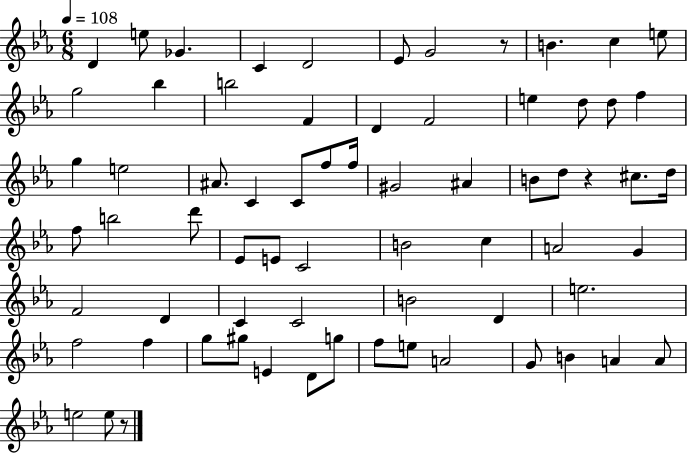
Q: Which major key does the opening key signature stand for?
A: Eb major